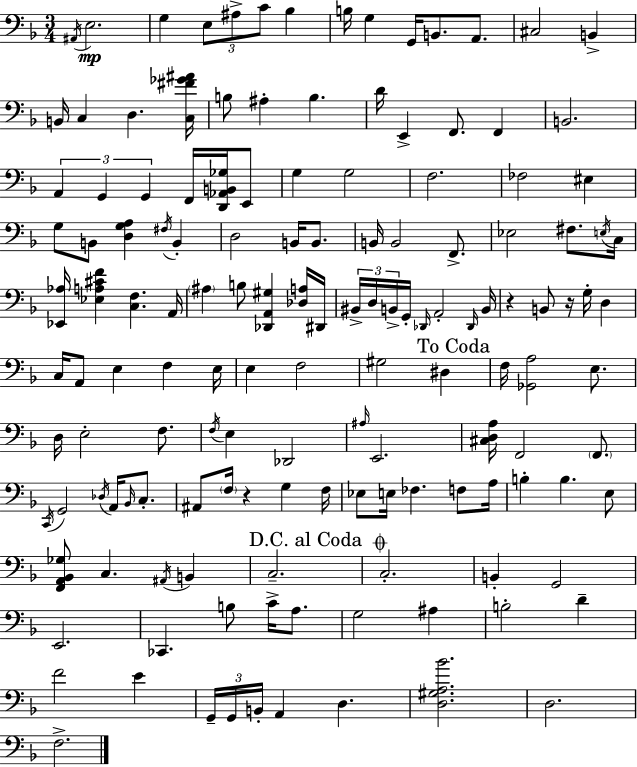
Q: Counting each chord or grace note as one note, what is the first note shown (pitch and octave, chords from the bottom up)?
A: A#2